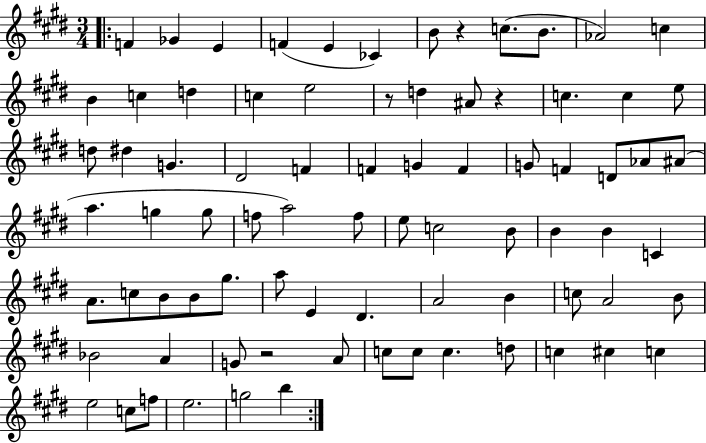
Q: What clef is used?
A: treble